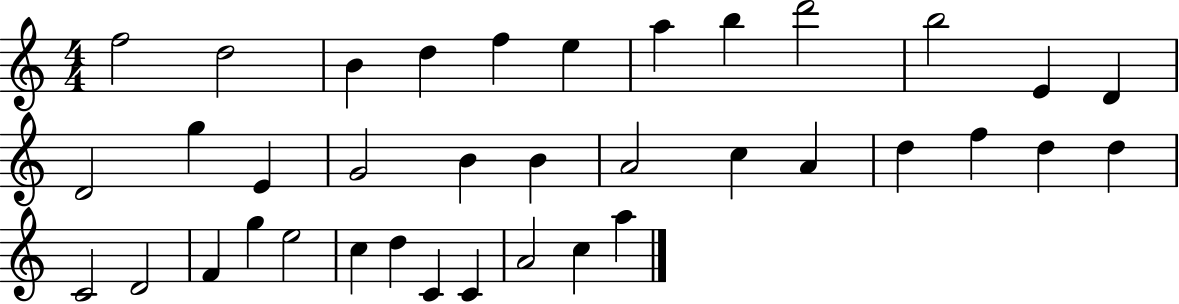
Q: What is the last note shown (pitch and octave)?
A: A5